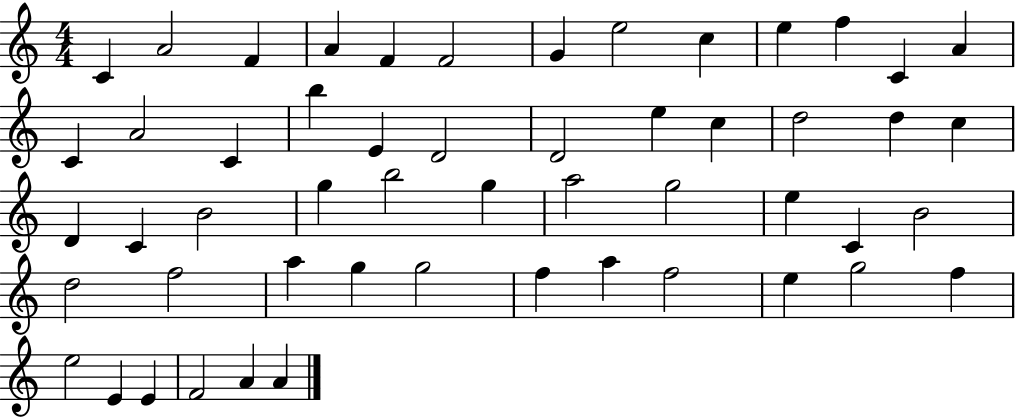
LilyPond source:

{
  \clef treble
  \numericTimeSignature
  \time 4/4
  \key c \major
  c'4 a'2 f'4 | a'4 f'4 f'2 | g'4 e''2 c''4 | e''4 f''4 c'4 a'4 | \break c'4 a'2 c'4 | b''4 e'4 d'2 | d'2 e''4 c''4 | d''2 d''4 c''4 | \break d'4 c'4 b'2 | g''4 b''2 g''4 | a''2 g''2 | e''4 c'4 b'2 | \break d''2 f''2 | a''4 g''4 g''2 | f''4 a''4 f''2 | e''4 g''2 f''4 | \break e''2 e'4 e'4 | f'2 a'4 a'4 | \bar "|."
}